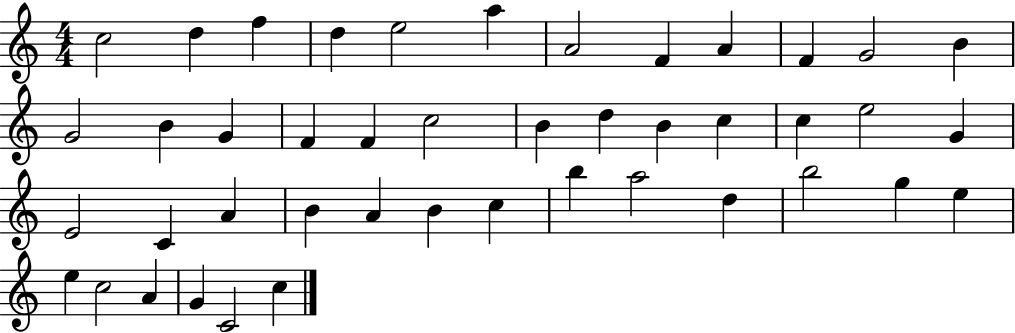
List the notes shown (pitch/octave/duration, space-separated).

C5/h D5/q F5/q D5/q E5/h A5/q A4/h F4/q A4/q F4/q G4/h B4/q G4/h B4/q G4/q F4/q F4/q C5/h B4/q D5/q B4/q C5/q C5/q E5/h G4/q E4/h C4/q A4/q B4/q A4/q B4/q C5/q B5/q A5/h D5/q B5/h G5/q E5/q E5/q C5/h A4/q G4/q C4/h C5/q